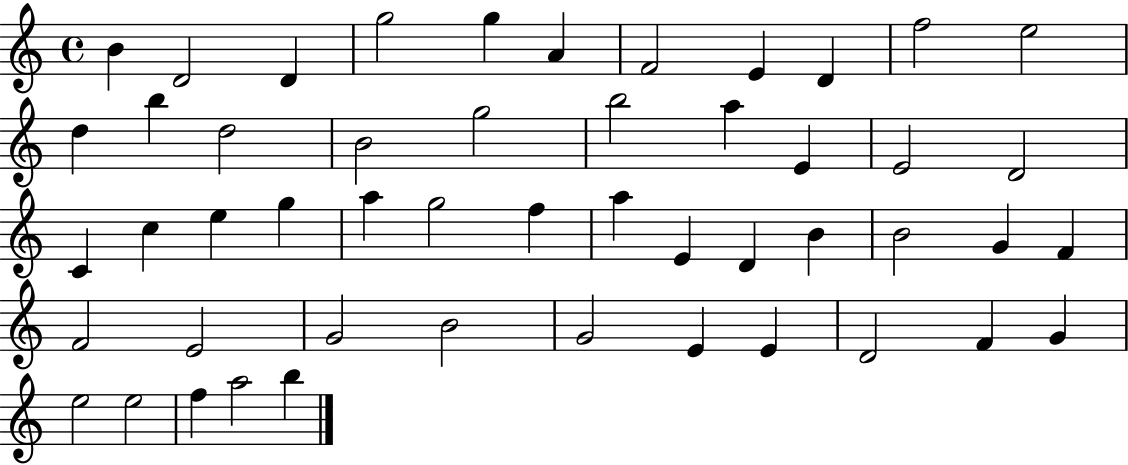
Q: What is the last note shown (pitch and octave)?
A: B5